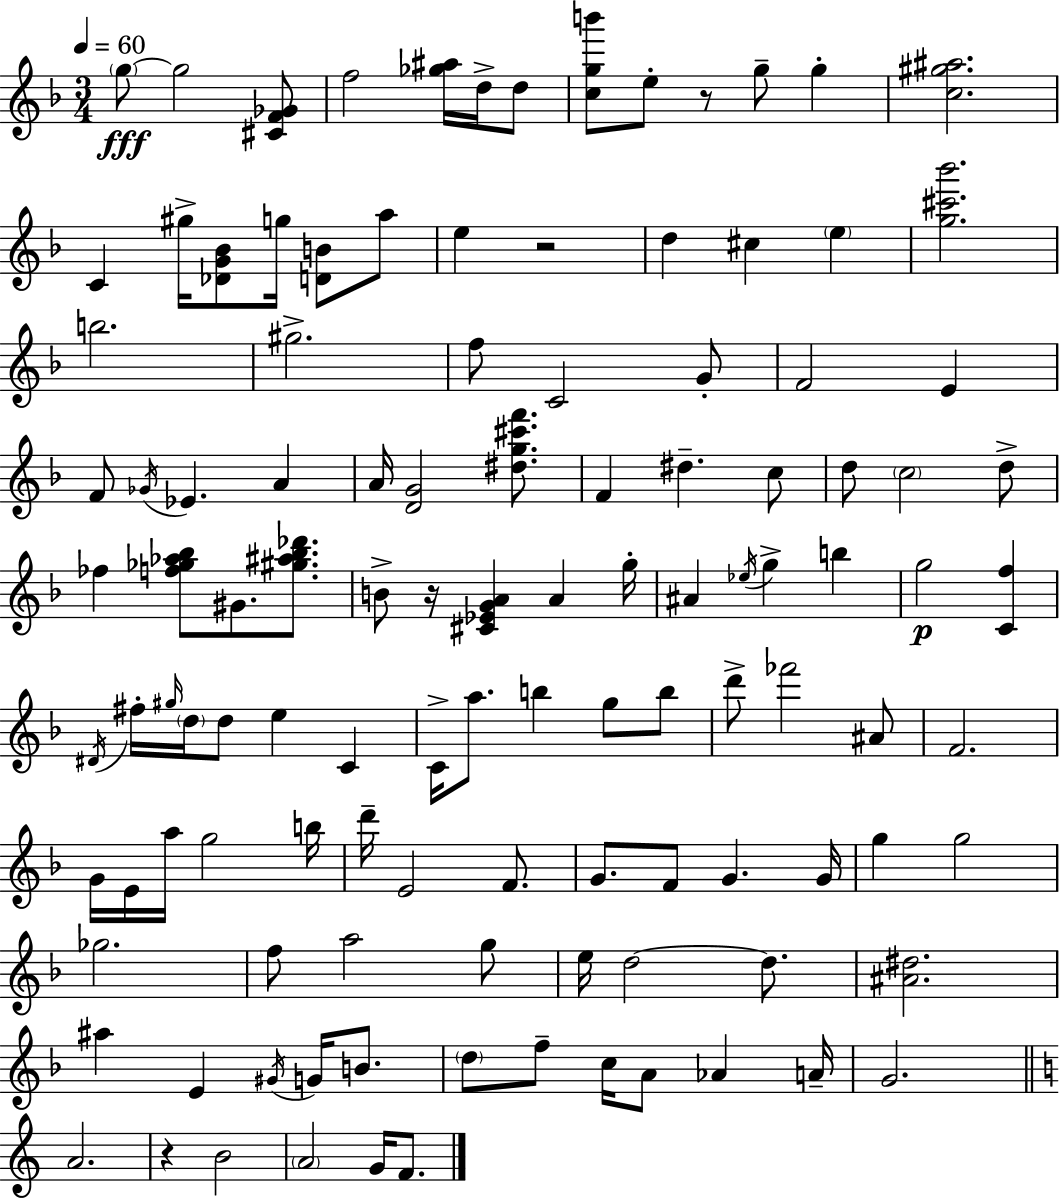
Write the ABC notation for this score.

X:1
T:
M:3/4
L:1/8
Q:1/4=60
K:Dm
!fff!g- g4 [^CF_G] | f4 [_g^a]/2 !accent!d/2 d | [cg=b'] .e z !tenuto!g .g2 | [c^g^a]6 |
C2 !accent!^g/2 [_D=GB] =g/2 [=D=B] a | e2 z4 | d2 ^c2 e2 | [g^c'b']6 |
=b6 | !accent!^g6 | f C4 .G | F4 E2 |
F {/_G/2} _E3 A2 | A/2 [DG]4 [^dg^c'f']3/2 | F2 !tenuto!^d3 c | d c4 !accent!d |
_f2 [=f_g_ab] ^G3/2 [^g^ab_d']3/2 | !accent!=B z/2 [^C_EGA]2 A2 .g/2 | ^A2 {/_e/2} !accent!g2 =b2 | !p!g4 [Cf]2 |
{/^D/2} .^f/2 {^g/2} =d/2 =d e2 C2 | !accent!C/2 a3/2 =b2 g =b | !accent!d' _f'4 ^A | F6 |
G/2 E/2 a/2 g4 =b/2 | !tenuto!d'/2 E4 F3/2 | G3/2 F G3 G/2 | g2 g4 |
_g6 | f a4 g | e/2 d4- d3/2 | [^A^d]6 |
^a2 E2 {/^G/2} =G/2 =B3/2 | d !tenuto!f c/2 A _A2 !tenuto!=A/2 | G6 ||
K:C
A6 | z2 B4 | A4 G/2 F3/2 |]